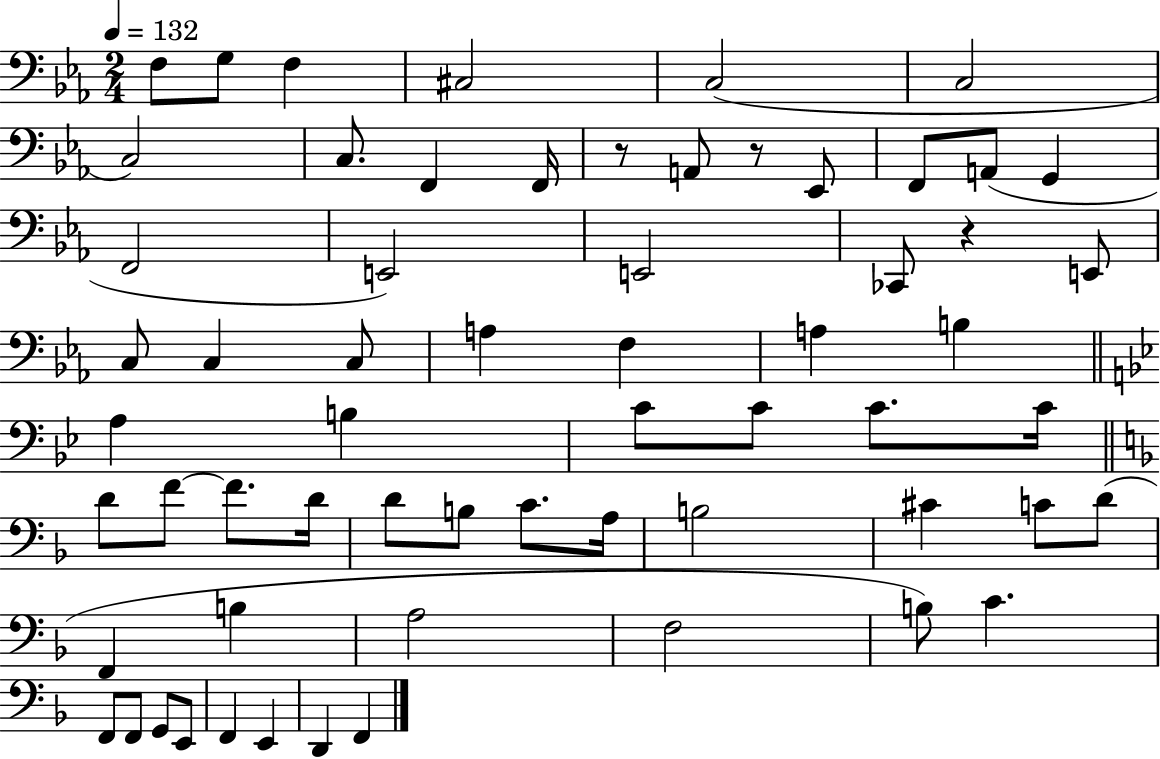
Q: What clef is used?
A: bass